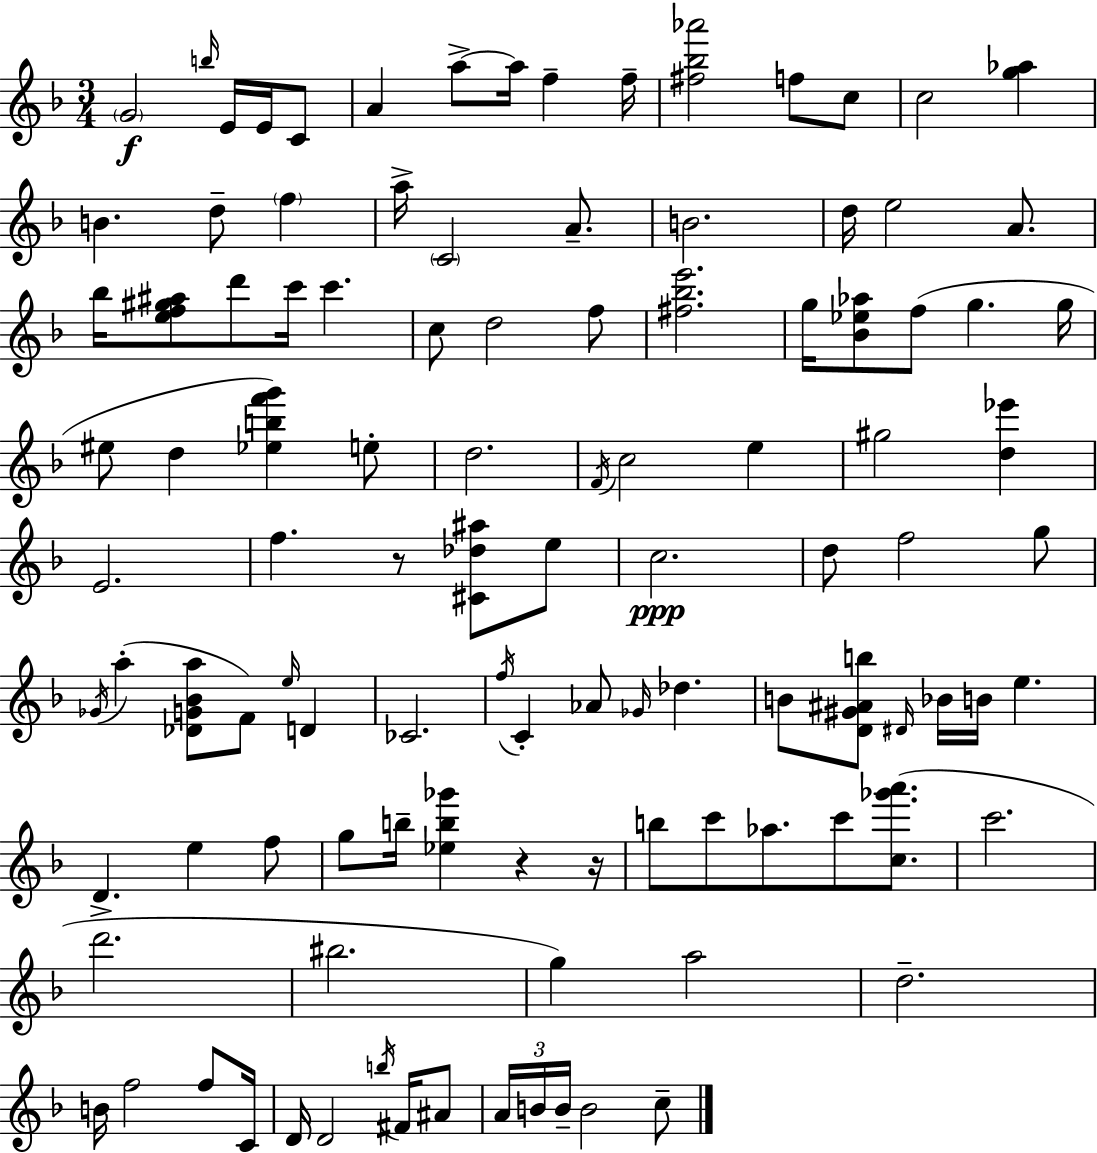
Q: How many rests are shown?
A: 3